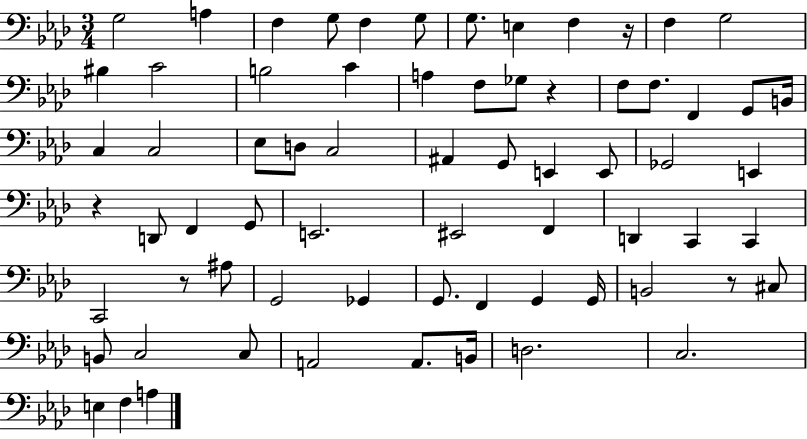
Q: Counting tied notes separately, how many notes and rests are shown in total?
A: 69